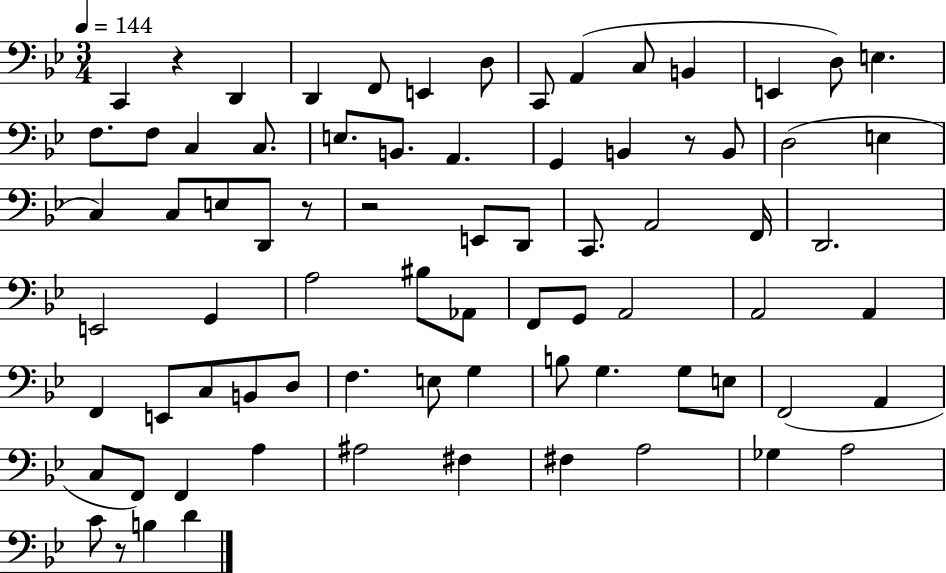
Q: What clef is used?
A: bass